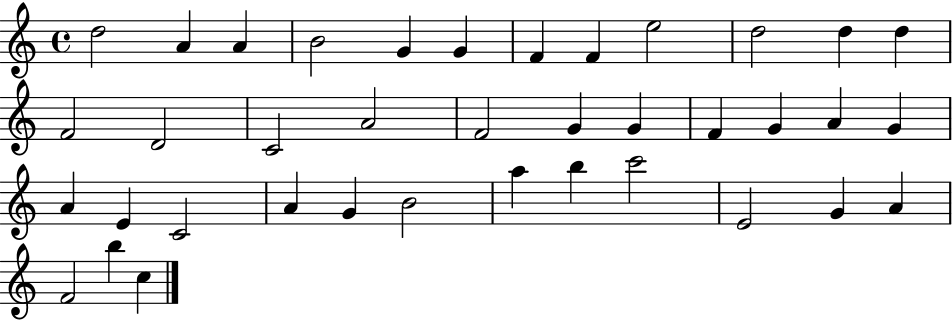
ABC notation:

X:1
T:
M:C
L:1/8
K:C
d4 A2 A2 | B4 G2 G2 | F2 F2 e4 | d4 d2 d2 |
F4 D4 | C4 A4 | F4 G2 G2 | F2 G2 A2 G2 |
A2 E2 C4 | A2 G2 B4 | a2 b2 c'4 | E4 G2 A2 |
F4 b2 c2 |]